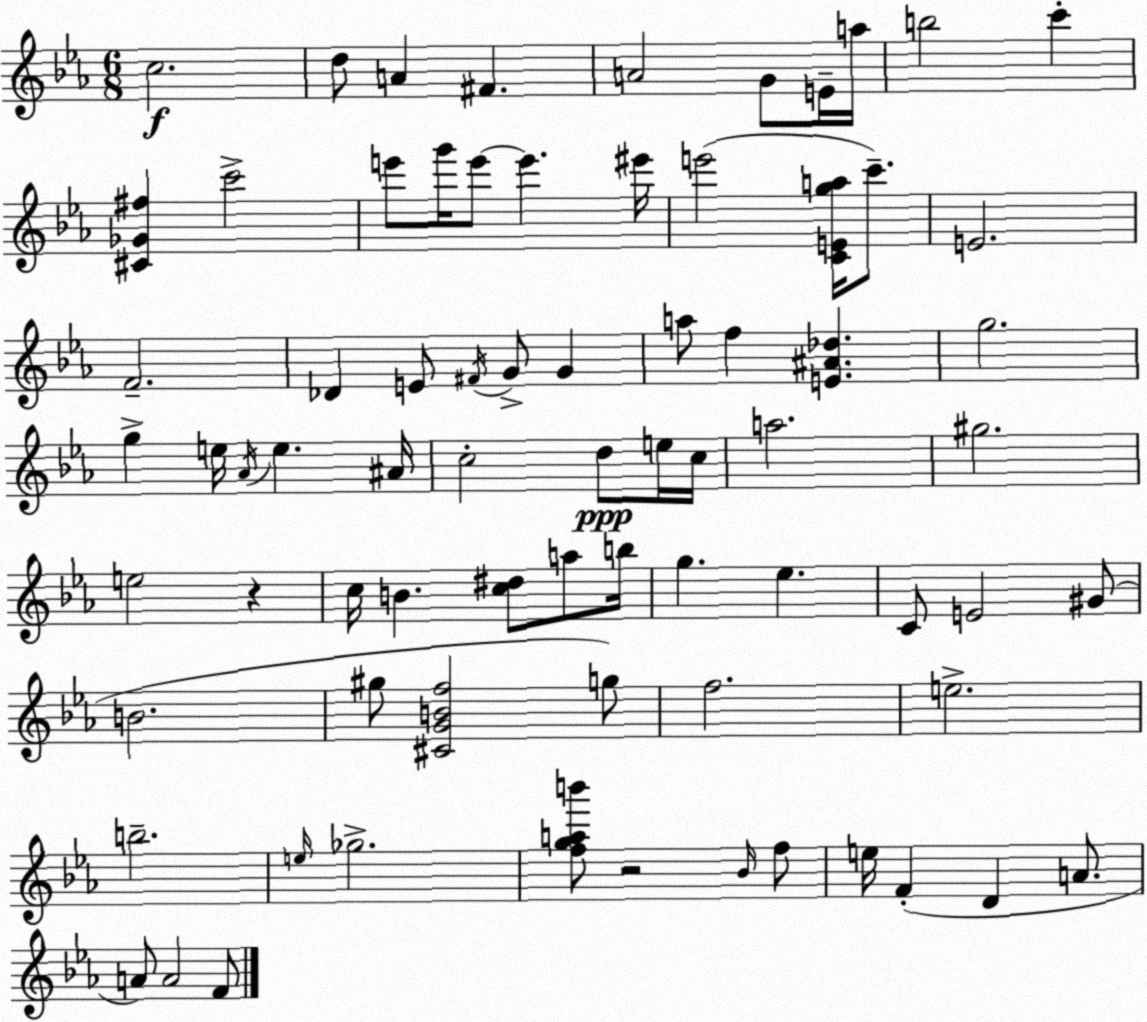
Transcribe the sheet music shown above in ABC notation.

X:1
T:
M:6/8
L:1/8
K:Cm
!f!c6 | d =A2 ^F3 | =A4 G !tenuto!=E/2 =a/2 | =b4 .c'2 |
[^C_G^f]2 !accent!=c'4 | =e' g'/2 =e'- =e'3 ^e'/2 | (=e'4 [C=Eg=a]/2 !tenuto!c'3/2) | =E6 |
!tenuto!F6 | _D2 =E {/^F/2} !accent!G G2 | =a f2 [=E^A_d]3 | g6 |
!accent!g2 =e/2 {/A/2} =e3 ^A/2 | .c4 !ppp!d =e/2 c/2 | =a6 | ^g6 |
=e4 z2 | c/2 =B3 [c^d] =a =b/2 | g3 e3 | C =E4 (^G |
=B6 | ^g [^C=G=Bf]4 =g) | f6 | !accent!=e6 |
!tenuto!=b6 | {=e/2} !accent!_g6 | [fg=a=b'] z4 {_B/2} f | =e/2 (.F2 D2 =A3/2 |
=A) =A4 F |]